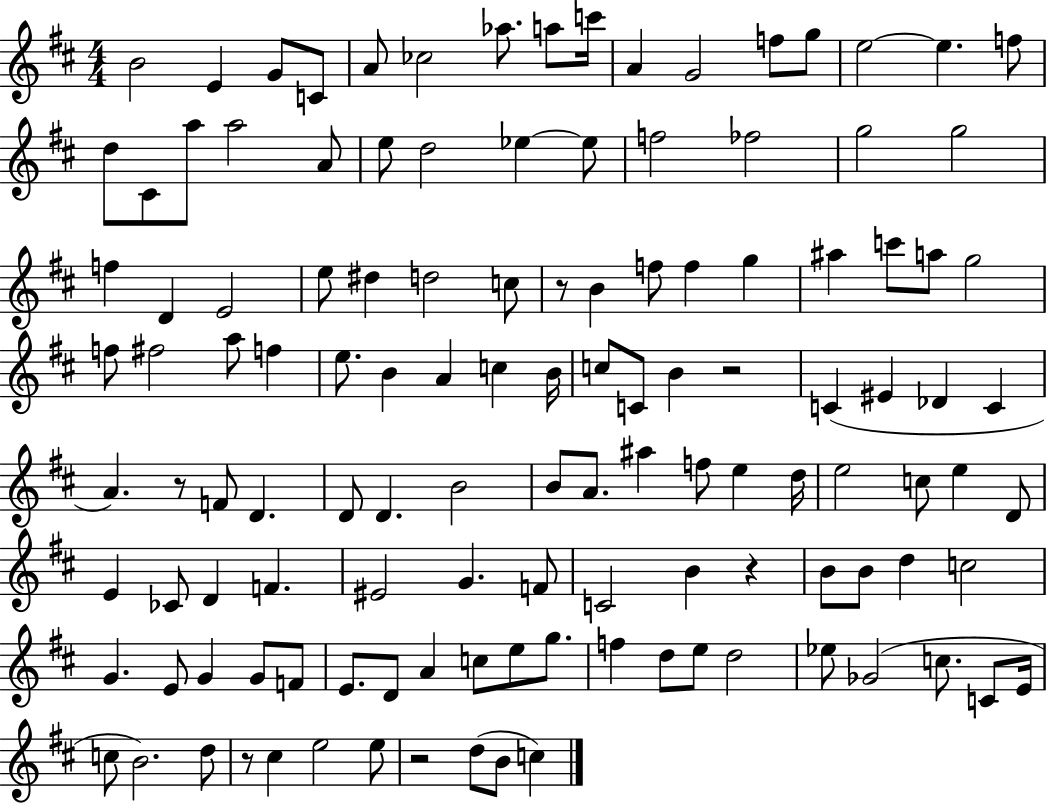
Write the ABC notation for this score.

X:1
T:
M:4/4
L:1/8
K:D
B4 E2 G =C | A _c4 _a3/2 =a =c'/2 | A2 G4 =f g | e4- e3 =f |
d C a a4 A | e d4 _e2- _e | =f4 _f4 | g4 g4 |
=f2 D2 E4 | e ^d2 =d4 =c | z B2 =f =f2 g2 | ^a2 =c' =a g4 |
=f ^f4 a =f2 | e3/2 B2 A2 =c2 B/2 | =c =C B2 z4 | (=C2 ^E2 _D2 =C2 |
A3) z =F D3 | D D3 B4 | B A3/2 ^a2 =f e2 d/2 | e4 =c e2 D |
E2 _C D2 =F3 | ^E4 G3 =F | =C4 B2 z2 | B B d2 =c4 |
G3 E G2 G =F | E3/2 D A2 =c e g3/2 | =f2 d e d4 | _e (_G4 =c3/2 =C =E/2 |
=c B6) d | z c2 e4 e | z4 (d B =c2) |]